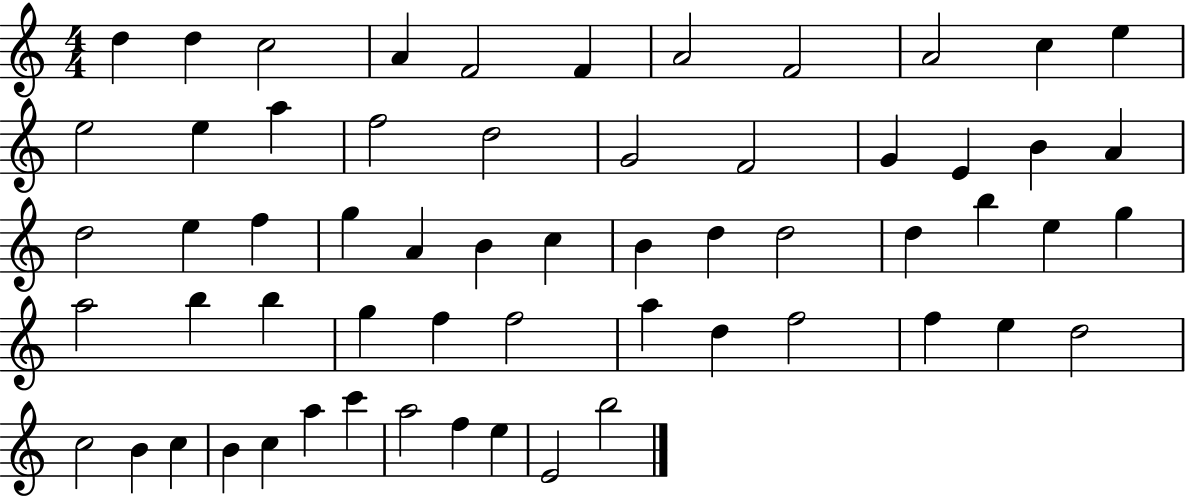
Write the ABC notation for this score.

X:1
T:
M:4/4
L:1/8
K:C
d2 d2 c4 | A2 F4 F2 | A4 F4 | A4 c2 e2 |
e4 e2 a2 | f4 d4 | G4 F4 | G2 E2 B2 A2 |
d4 e2 f2 | g2 A2 B2 c2 | B2 d2 d4 | d2 b2 e2 g2 |
a4 b2 b2 | g2 f2 f4 | a2 d2 f4 | f2 e2 d4 |
c4 B2 c2 | B2 c2 a2 c'2 | a4 f2 e2 | E4 b4 |]